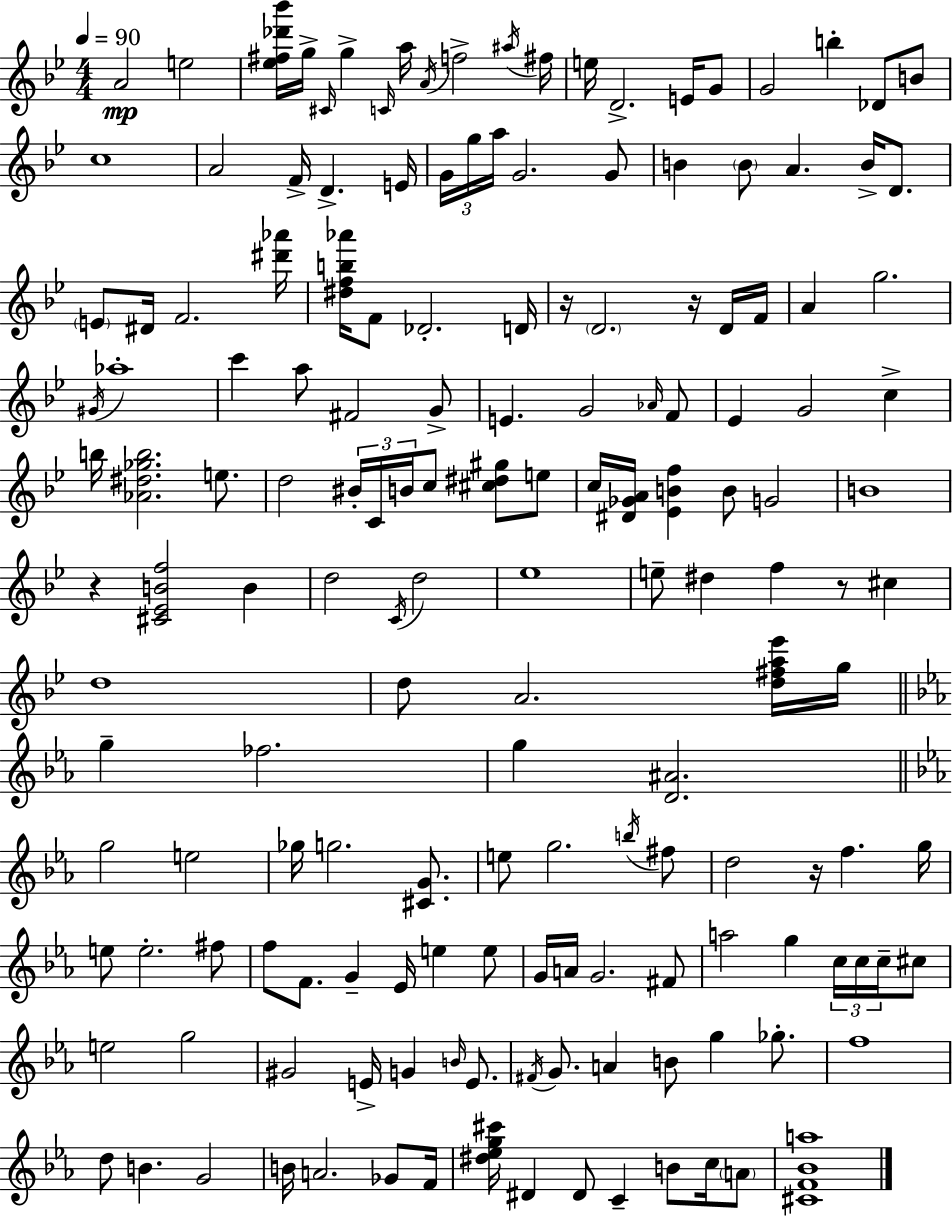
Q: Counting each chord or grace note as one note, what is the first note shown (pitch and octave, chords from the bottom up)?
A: A4